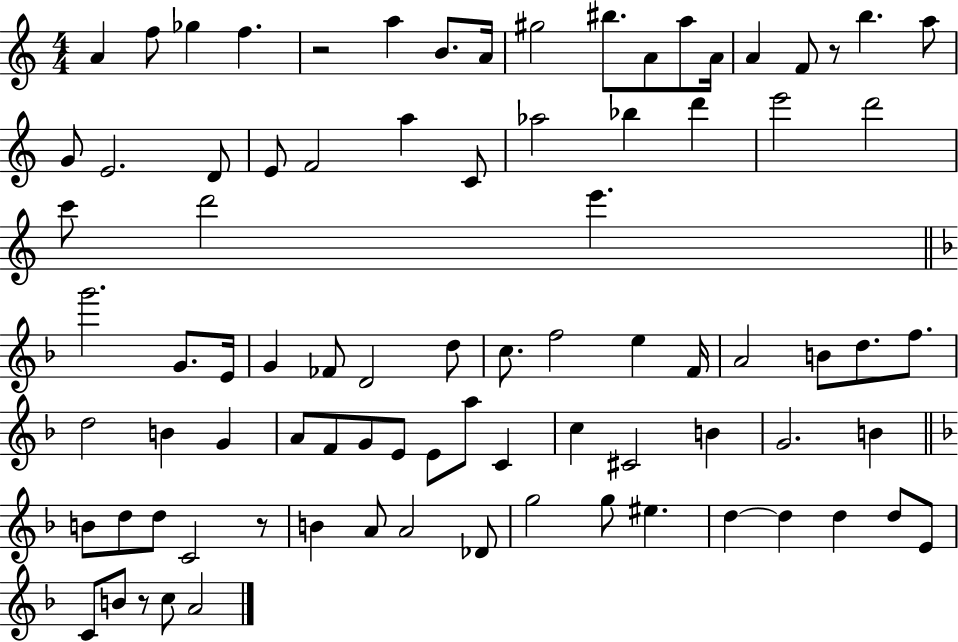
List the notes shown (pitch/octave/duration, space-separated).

A4/q F5/e Gb5/q F5/q. R/h A5/q B4/e. A4/s G#5/h B#5/e. A4/e A5/e A4/s A4/q F4/e R/e B5/q. A5/e G4/e E4/h. D4/e E4/e F4/h A5/q C4/e Ab5/h Bb5/q D6/q E6/h D6/h C6/e D6/h E6/q. G6/h. G4/e. E4/s G4/q Fb4/e D4/h D5/e C5/e. F5/h E5/q F4/s A4/h B4/e D5/e. F5/e. D5/h B4/q G4/q A4/e F4/e G4/e E4/e E4/e A5/e C4/q C5/q C#4/h B4/q G4/h. B4/q B4/e D5/e D5/e C4/h R/e B4/q A4/e A4/h Db4/e G5/h G5/e E#5/q. D5/q D5/q D5/q D5/e E4/e C4/e B4/e R/e C5/e A4/h